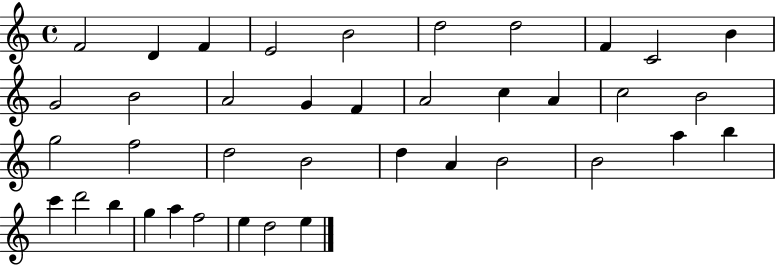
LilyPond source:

{
  \clef treble
  \time 4/4
  \defaultTimeSignature
  \key c \major
  f'2 d'4 f'4 | e'2 b'2 | d''2 d''2 | f'4 c'2 b'4 | \break g'2 b'2 | a'2 g'4 f'4 | a'2 c''4 a'4 | c''2 b'2 | \break g''2 f''2 | d''2 b'2 | d''4 a'4 b'2 | b'2 a''4 b''4 | \break c'''4 d'''2 b''4 | g''4 a''4 f''2 | e''4 d''2 e''4 | \bar "|."
}